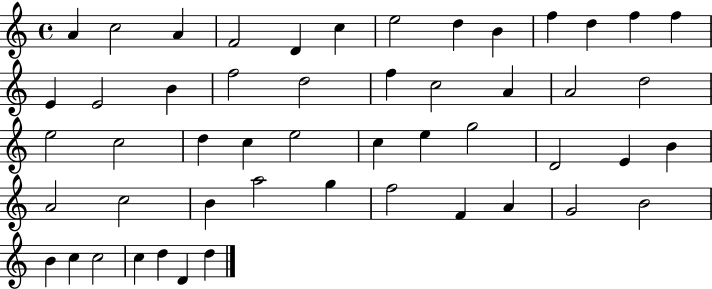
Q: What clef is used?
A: treble